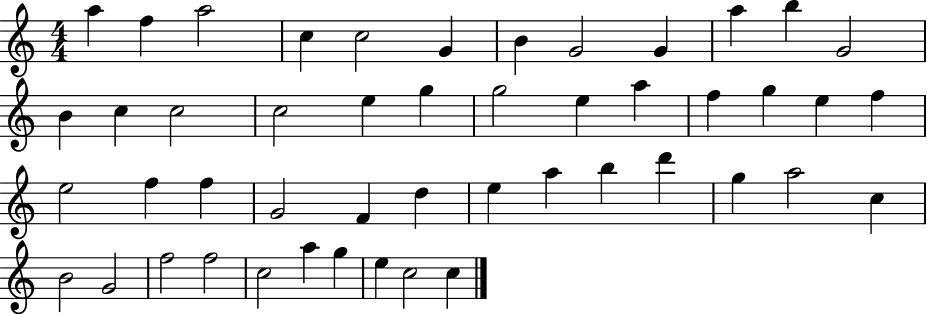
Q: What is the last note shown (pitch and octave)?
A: C5